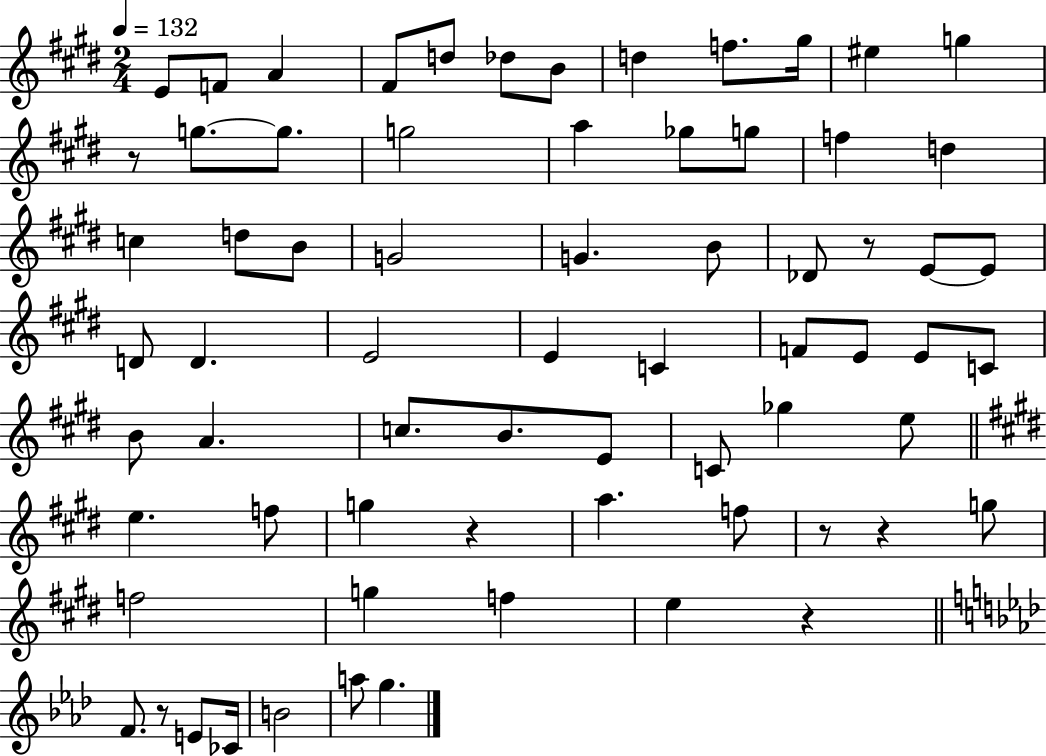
{
  \clef treble
  \numericTimeSignature
  \time 2/4
  \key e \major
  \tempo 4 = 132
  e'8 f'8 a'4 | fis'8 d''8 des''8 b'8 | d''4 f''8. gis''16 | eis''4 g''4 | \break r8 g''8.~ g''8. | g''2 | a''4 ges''8 g''8 | f''4 d''4 | \break c''4 d''8 b'8 | g'2 | g'4. b'8 | des'8 r8 e'8~ e'8 | \break d'8 d'4. | e'2 | e'4 c'4 | f'8 e'8 e'8 c'8 | \break b'8 a'4. | c''8. b'8. e'8 | c'8 ges''4 e''8 | \bar "||" \break \key e \major e''4. f''8 | g''4 r4 | a''4. f''8 | r8 r4 g''8 | \break f''2 | g''4 f''4 | e''4 r4 | \bar "||" \break \key aes \major f'8. r8 e'8 ces'16 | b'2 | a''8 g''4. | \bar "|."
}